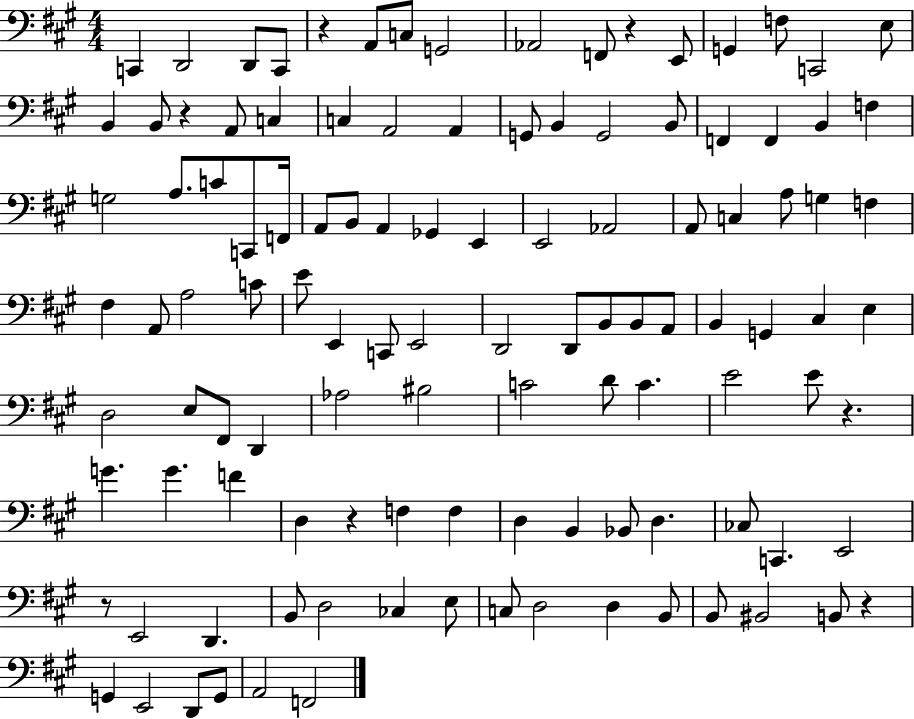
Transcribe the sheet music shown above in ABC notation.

X:1
T:
M:4/4
L:1/8
K:A clef=bass
=C,,2 D,,4 D,, =C,, | z2 A,, =C, =G,,4 | _A,,4 =F,, z2 E,, | =G,,2 =F, =C,,4 E, |
B,,2 B,, z2 A,, =C,2 | =C,2 A,,4 A,,2 | =G,, B,,2 =G,,4 B,, | =F,,2 =F,,2 B,,2 =F,2 |
=G,4 A,3/2 =C =C,, =F,,/2 | A,, B,, A,,2 _G,,2 E,,2 | E,,4 _A,,4 | A,, =C,2 A, =G,2 =F,2 |
F,2 A,, A,4 =C | E E,,2 =C,, E,,4 | D,,4 D,, B,, B,, A,, | B,,2 =G,,2 C,2 E,2 |
D,4 E, F,, D,,2 | _A,4 ^B,4 | =C4 D =C3 | E4 E z3 |
=G3 =G3 =F2 | D,2 z2 =F,2 =F,2 | D,2 B,,2 _B,, D,3 | _C, =C,,3 E,,4 |
z E,,4 D,,3 | B,, D,4 _C,2 E, | =C, D,4 D,2 B,, | B,, ^B,,4 =B,, z2 |
=G,,2 E,,4 D,, =G,, | A,,4 =F,,4 |]